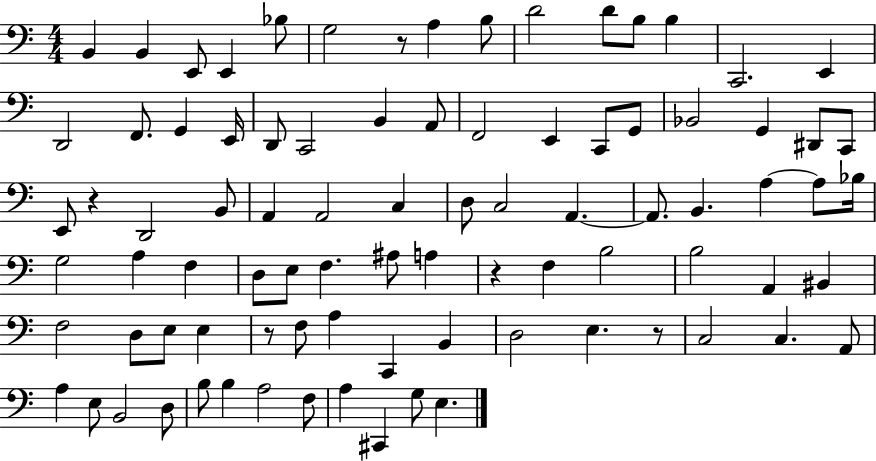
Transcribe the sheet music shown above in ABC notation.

X:1
T:
M:4/4
L:1/8
K:C clef=bass
B,,2 B,,2 E,, E,,2 _B, | G,4 z A,2 B, | D4 D B, B,2 | C,,6 E,,2 |
D,,4 F,,3/2 G,,2 E,,/2 | D,, C,,4 B,,2 A,, | F,,4 E,,2 C,, G,, | _B,,4 G,,2 ^D,, C,, |
E,, z2 D,,4 B,, | A,,2 A,,4 C,2 | D, C,4 A,,3- | A,,3/2 B,,3 A,2- A, _B,/2 |
G,4 A,2 F,2 | D, E, F,3 ^A, =A,2 | z2 F,2 B,4 | B,4 A,,2 ^B,,2 |
F,4 D, E, E,2 | z F, A,2 C,,2 B,,2 | D,4 E,3 z | C,4 C,3 A,, |
A,2 E, B,,4 D, | B, B,2 A,4 F, | A,2 ^C,,2 G, E,3 |]